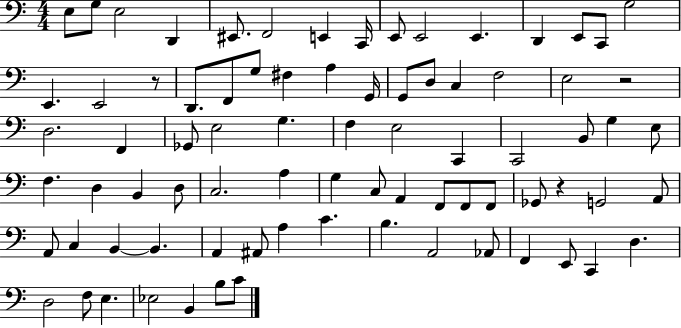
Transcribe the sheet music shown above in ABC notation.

X:1
T:
M:4/4
L:1/8
K:C clef=bass
E, G, E,4 D,,2 | ^E,,3/2 F,,4 =E,,2 C,,/2 | E,, E,,4 E,,3 | D,,2 E,, C,, G,4 |
E,,3 E,,4 z | D,,3/2 F,, G, ^F,2 A,2 G,,/2 | G,, D, C,2 F,4 | E,4 z4 |
D,6 F,,2 | _G,, E,4 =G,3 | F,2 E,4 C,,2 | C,,4 B,, G,2 E, |
F,3 D,2 B,,2 D, | C,6 A,2 | G,2 C, A,,2 F,, F,, F,, | _G,, z2 =G,,4 A,, |
A,, C,2 B,,2- B,,3 | A,,2 ^A,, =A,2 C3 | B,3 A,,4 _A,, | F,,2 E,, C,,2 D,3 |
D,4 F, E,3 | _E,4 B,,2 B, C |]